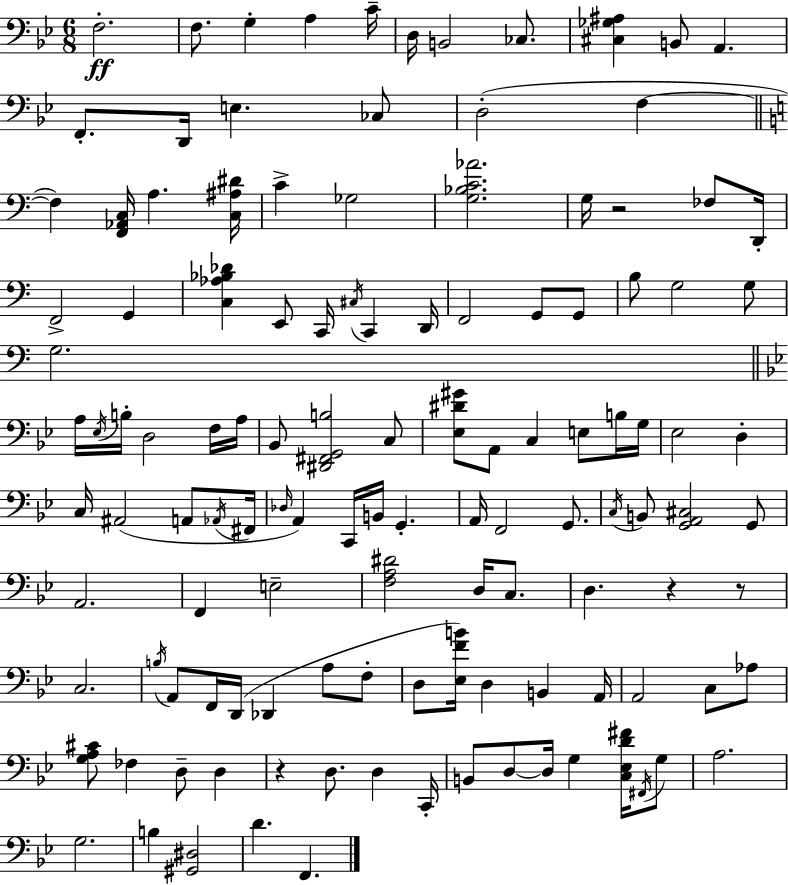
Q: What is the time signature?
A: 6/8